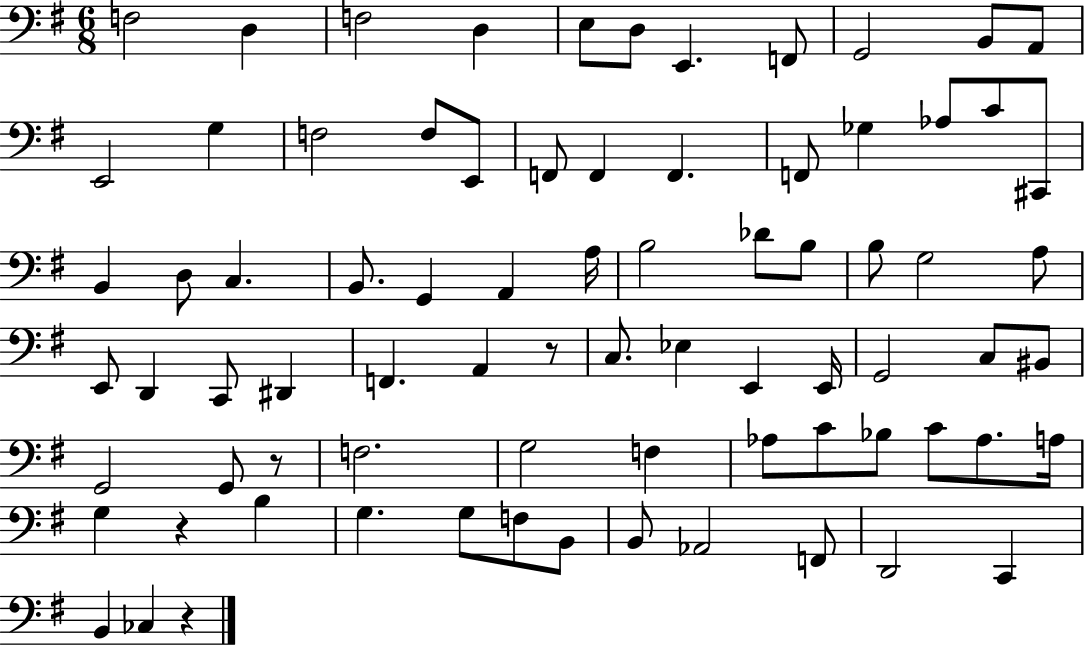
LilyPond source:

{
  \clef bass
  \numericTimeSignature
  \time 6/8
  \key g \major
  f2 d4 | f2 d4 | e8 d8 e,4. f,8 | g,2 b,8 a,8 | \break e,2 g4 | f2 f8 e,8 | f,8 f,4 f,4. | f,8 ges4 aes8 c'8 cis,8 | \break b,4 d8 c4. | b,8. g,4 a,4 a16 | b2 des'8 b8 | b8 g2 a8 | \break e,8 d,4 c,8 dis,4 | f,4. a,4 r8 | c8. ees4 e,4 e,16 | g,2 c8 bis,8 | \break g,2 g,8 r8 | f2. | g2 f4 | aes8 c'8 bes8 c'8 aes8. a16 | \break g4 r4 b4 | g4. g8 f8 b,8 | b,8 aes,2 f,8 | d,2 c,4 | \break b,4 ces4 r4 | \bar "|."
}